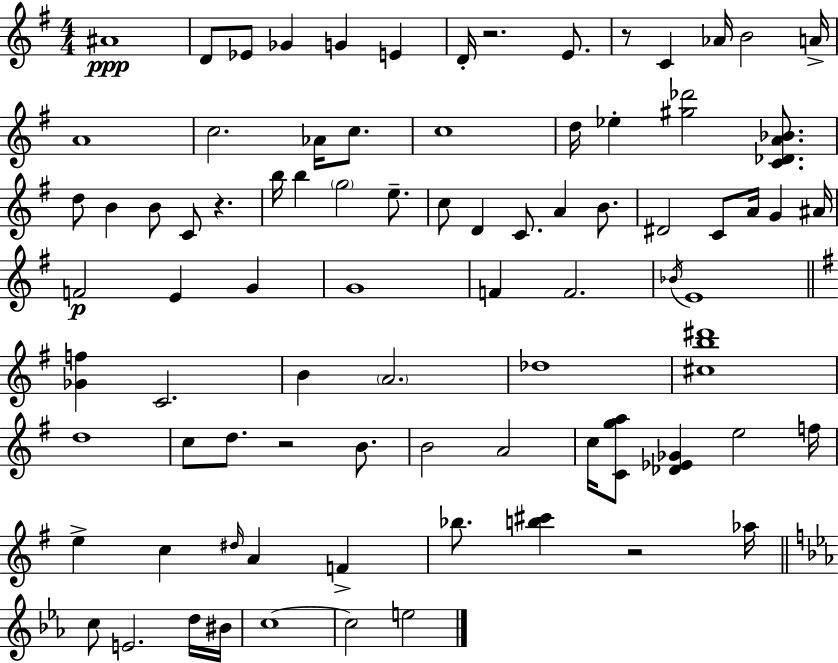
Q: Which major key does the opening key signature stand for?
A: G major